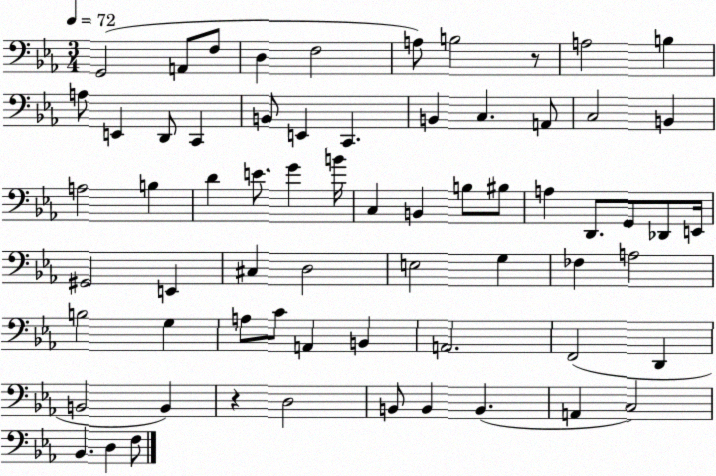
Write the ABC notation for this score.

X:1
T:
M:3/4
L:1/8
Q:1/4=72
K:Eb clef=bass
(G,,4 =A,, F, | D,2 F,4 | =A,) =B,4 z | =A,4 =B,2 |
=A, =E,,2 D,, C,,2 | =B,, =E,,2 C,,3 | =B,,2 C,3 =A,, | C,4 =B,,2 |
=A,4 =B,2 | D2 =E3/2 G2 =B/2 | C,2 =B,,2 =B, ^B, | =A,2 D,,3/2 G,, _D,, =E,,/2 |
^G,,4 =E,,2 | ^C,2 D,4 | =E,4 G,2 | _F,2 =A,4 |
=B,4 G,2 | =A, C =A,,2 =B,,2 | =A,,6 | (F,,4 D,,2 |
=B,,4 =B,,2) | z2 D,4 | =B,, =B,,2 (=B,,3 | =A,,2 C,4) |
B,,3 D,2 F, |]